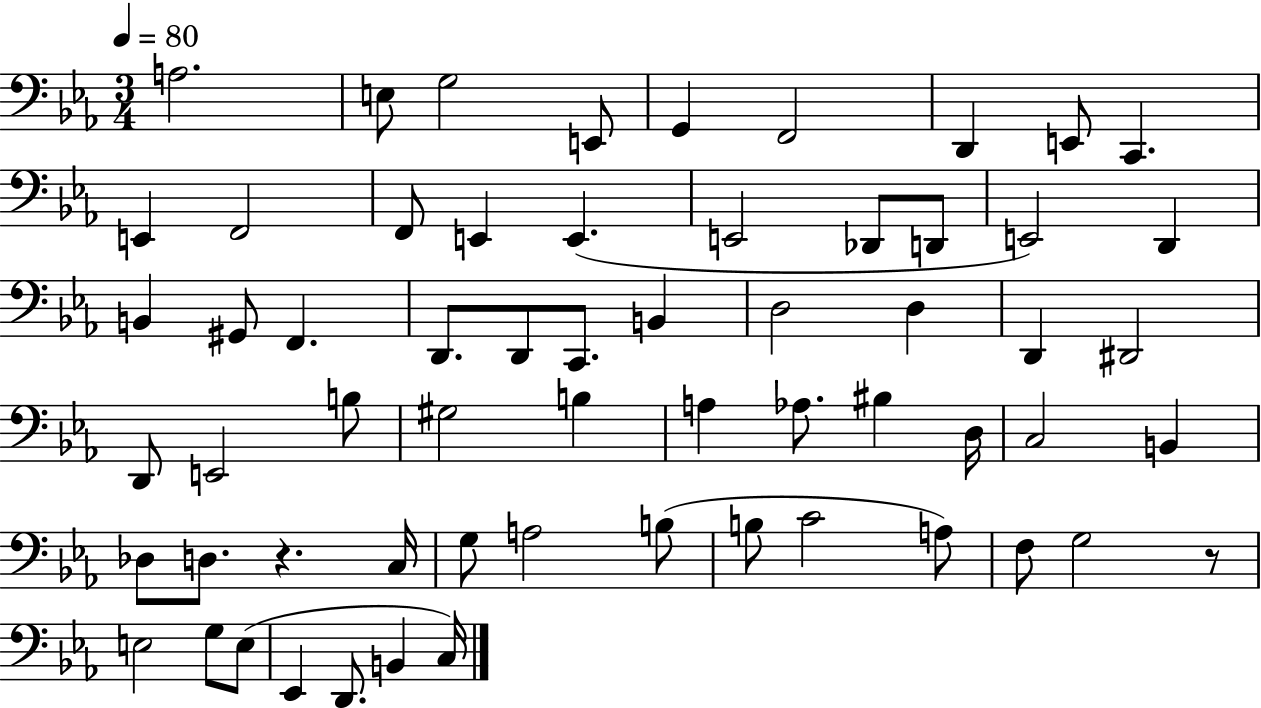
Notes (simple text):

A3/h. E3/e G3/h E2/e G2/q F2/h D2/q E2/e C2/q. E2/q F2/h F2/e E2/q E2/q. E2/h Db2/e D2/e E2/h D2/q B2/q G#2/e F2/q. D2/e. D2/e C2/e. B2/q D3/h D3/q D2/q D#2/h D2/e E2/h B3/e G#3/h B3/q A3/q Ab3/e. B#3/q D3/s C3/h B2/q Db3/e D3/e. R/q. C3/s G3/e A3/h B3/e B3/e C4/h A3/e F3/e G3/h R/e E3/h G3/e E3/e Eb2/q D2/e. B2/q C3/s